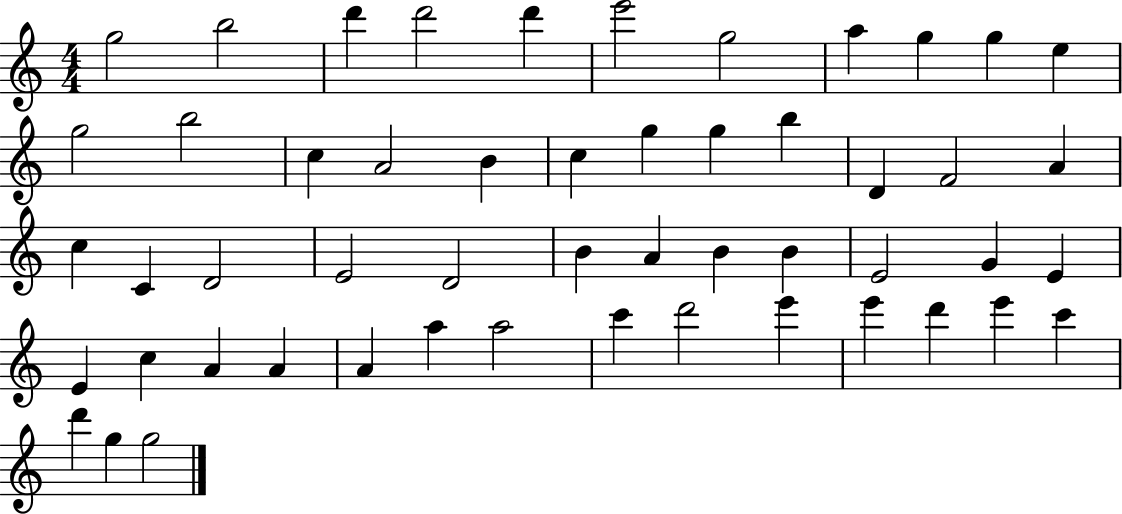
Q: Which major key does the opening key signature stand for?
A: C major